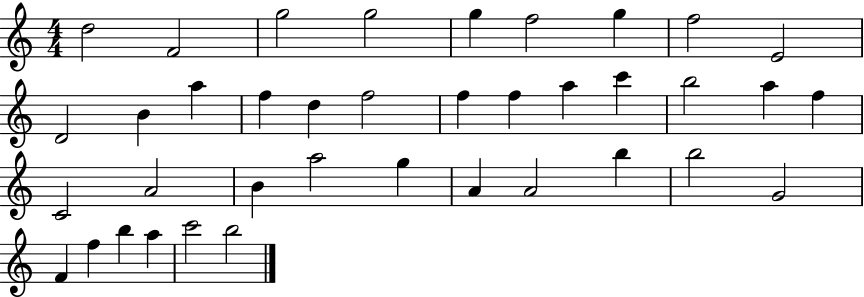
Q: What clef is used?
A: treble